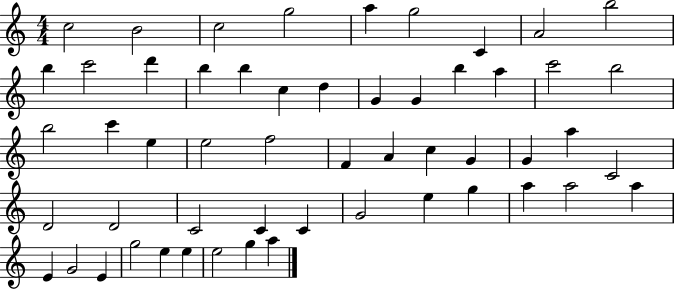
{
  \clef treble
  \numericTimeSignature
  \time 4/4
  \key c \major
  c''2 b'2 | c''2 g''2 | a''4 g''2 c'4 | a'2 b''2 | \break b''4 c'''2 d'''4 | b''4 b''4 c''4 d''4 | g'4 g'4 b''4 a''4 | c'''2 b''2 | \break b''2 c'''4 e''4 | e''2 f''2 | f'4 a'4 c''4 g'4 | g'4 a''4 c'2 | \break d'2 d'2 | c'2 c'4 c'4 | g'2 e''4 g''4 | a''4 a''2 a''4 | \break e'4 g'2 e'4 | g''2 e''4 e''4 | e''2 g''4 a''4 | \bar "|."
}